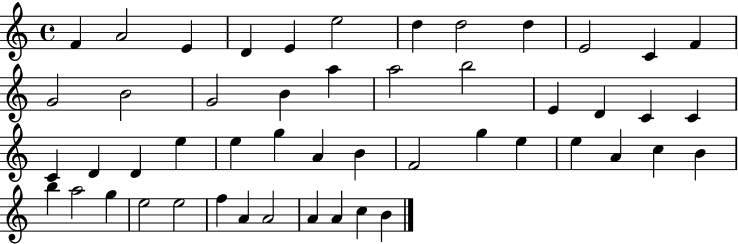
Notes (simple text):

F4/q A4/h E4/q D4/q E4/q E5/h D5/q D5/h D5/q E4/h C4/q F4/q G4/h B4/h G4/h B4/q A5/q A5/h B5/h E4/q D4/q C4/q C4/q C4/q D4/q D4/q E5/q E5/q G5/q A4/q B4/q F4/h G5/q E5/q E5/q A4/q C5/q B4/q B5/q A5/h G5/q E5/h E5/h F5/q A4/q A4/h A4/q A4/q C5/q B4/q